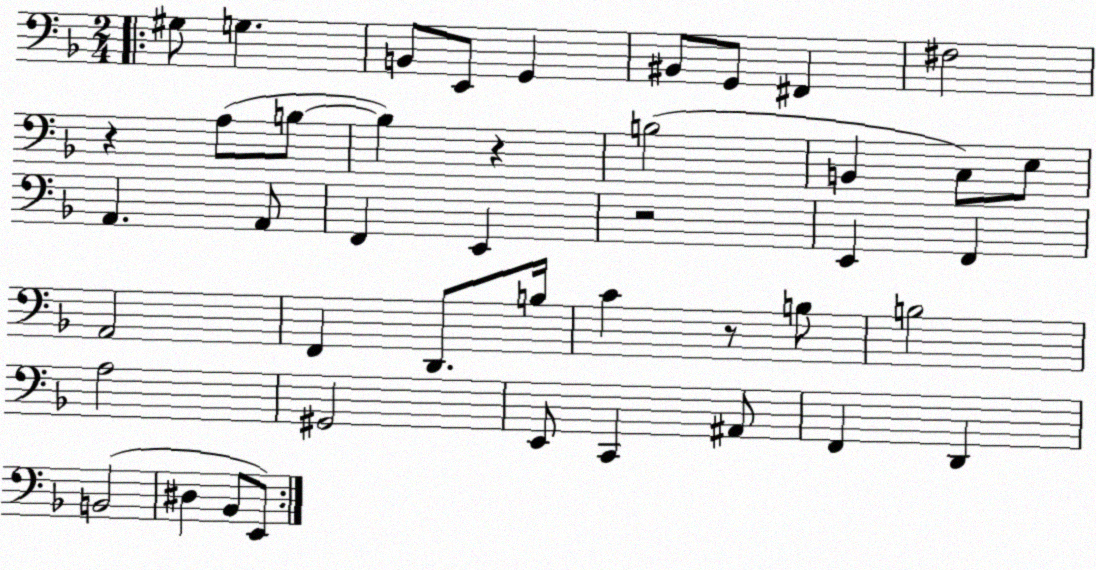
X:1
T:
M:2/4
L:1/8
K:F clef=bass
|: ^G, =G,3 | =B,, E,, G,,2 | ^B,, G,, ^F,,2 | ^F,4 |
z2 (A, =B,- | =B,2) z2 | (=B,4 | =B,,2 C,) E, |
A,,3 A,, | F,,2 E,,2 | z4 | E,,2 F,,2 |
A,,4 | F,,2 D,,3/2 =B,/2 | C2 z =B, | =B,4 |
A,4 | ^G,,4 | E,, C,,2 ^A,, | F,,2 D,,2 |
(=B,,4 | ^D,2 B,, E,,) :|